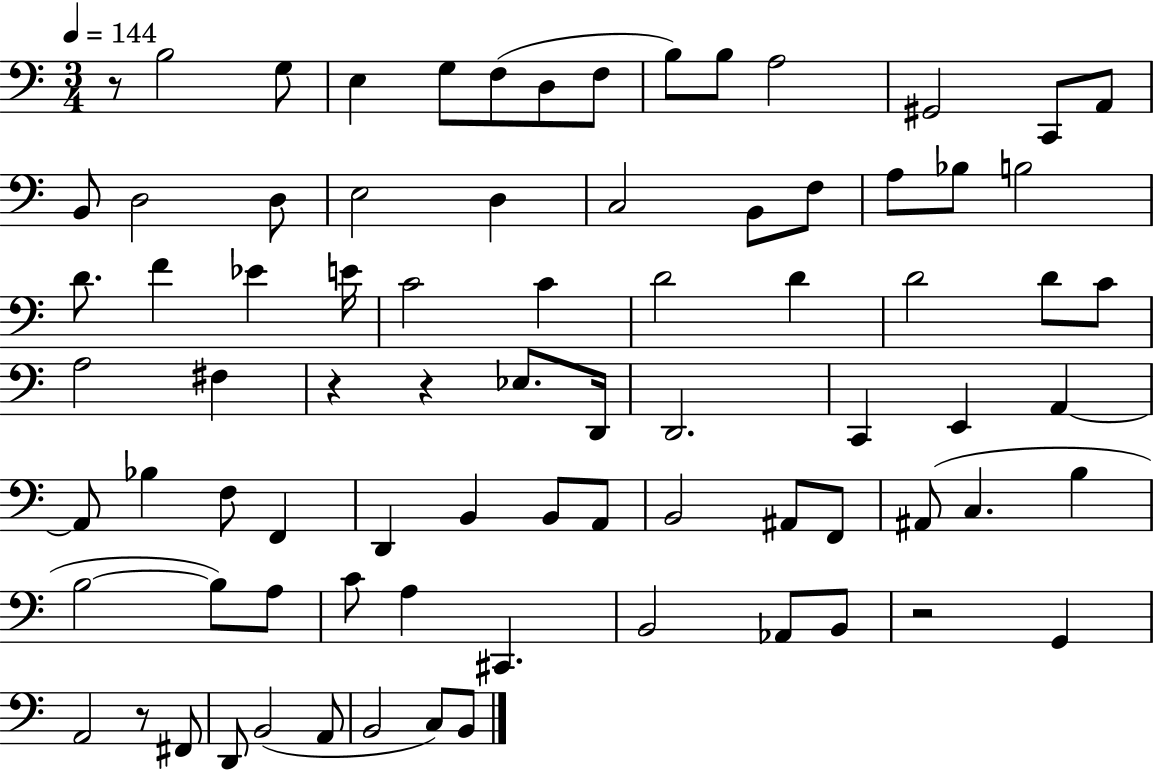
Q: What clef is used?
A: bass